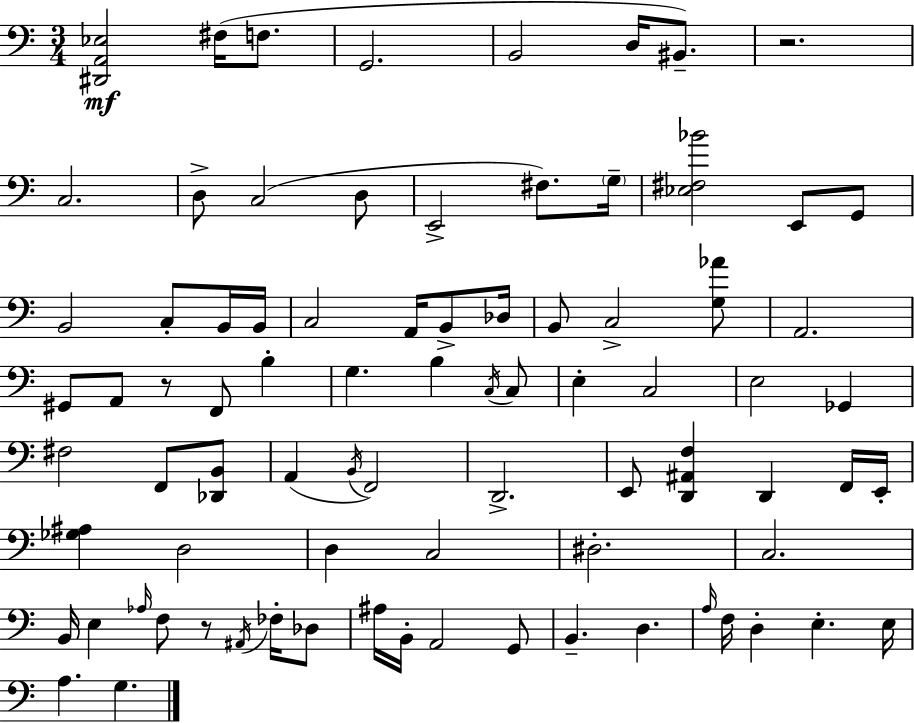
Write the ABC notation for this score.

X:1
T:
M:3/4
L:1/8
K:C clef=bass
!mf![^D,,A,,_E,]4 (^F,/2 =F,3/2 | G,,6 | B,,4 D,/2 !tenuto!^B,,3/2) | z6 |
C,6 | !accent!D, (C,4 D, | !accent!E,,4 ^F,3/2) !tenuto!G,/2 | [_E,^F,_B]4 =E,, G,, |
B,,4 .C, B,,/2 B,,/2 | C,4 A,,/2 !accent!B,, _D,/2 | B,, !accent!C,4 [G,_A] | A,,6 |
^G,, A,, z F,, .B,2 | G,3 B,2 {/C,/2} C, | .E,2 C,4 | E,4 _G,,2 |
^F,4 =F,, [_D,,B,,] | (A,,2 {/B,,/2} F,,4) | !accent!D,,6 | E,, [D,,^A,,F,]2 D,,2 F,,/2 .E,,/2 |
[_G,^A,]2 D,4 | D,2 C,4 | .^D,6 | C,6 |
B,,/2 E,2 {_A,/2} F, z {/^A,,/2} ._F,/2 _D, | ^A,/2 .B,,/2 =A,,4 G,, | !tenuto!B,,3 D,3 | {A,/2} F,/2 .D,2 .E,3 E,/2 |
A,3 G,3 |]